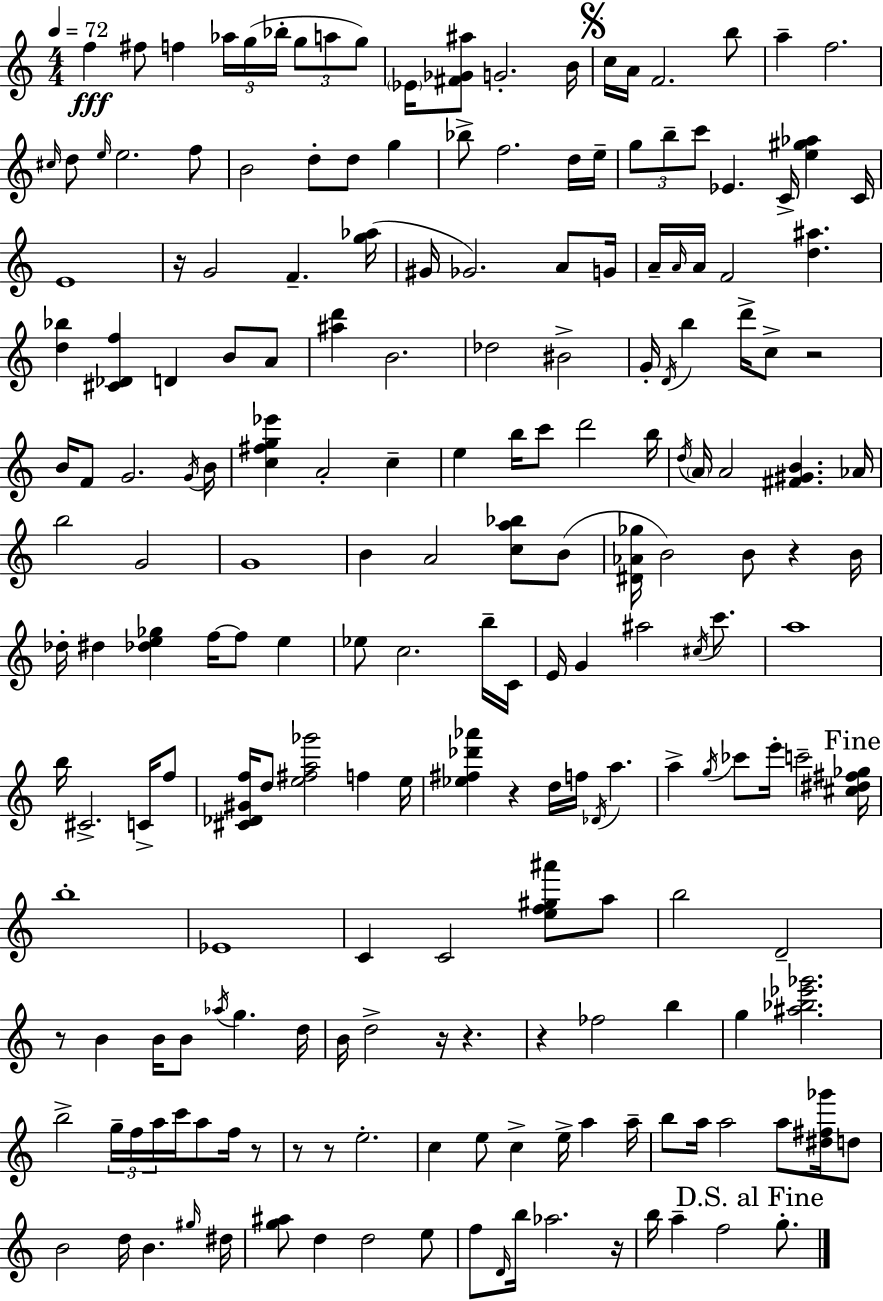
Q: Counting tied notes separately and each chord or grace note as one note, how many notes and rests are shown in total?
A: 200